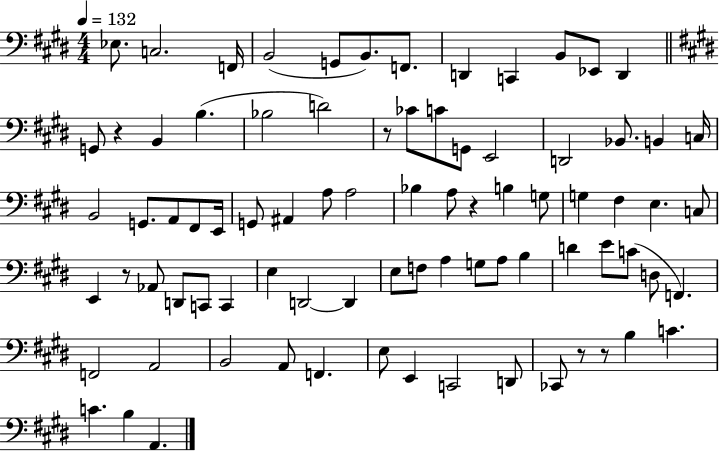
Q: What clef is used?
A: bass